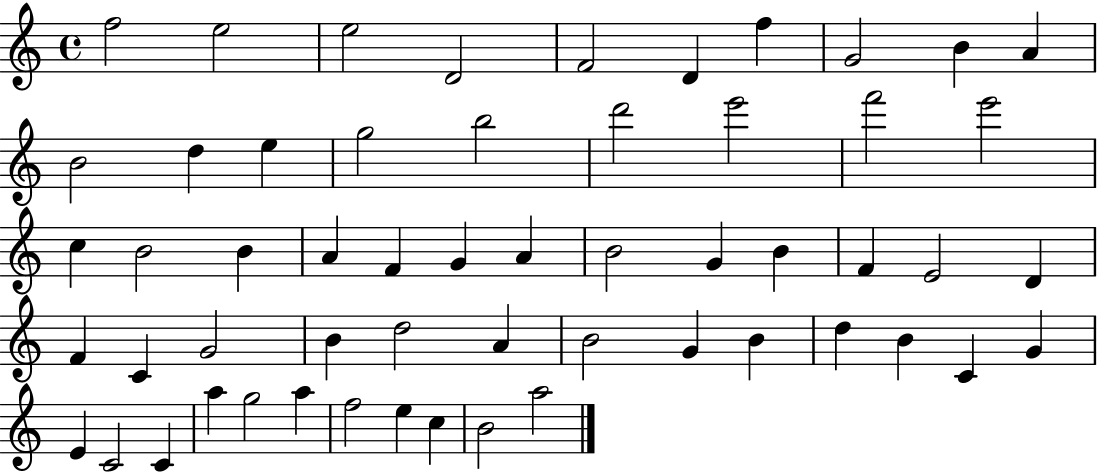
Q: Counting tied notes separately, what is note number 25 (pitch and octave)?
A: G4